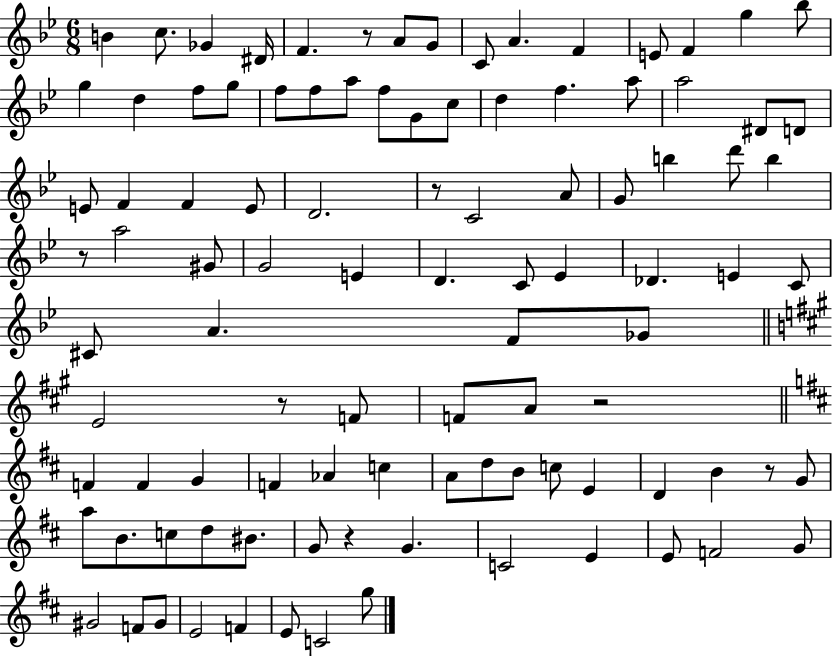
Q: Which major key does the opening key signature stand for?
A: Bb major